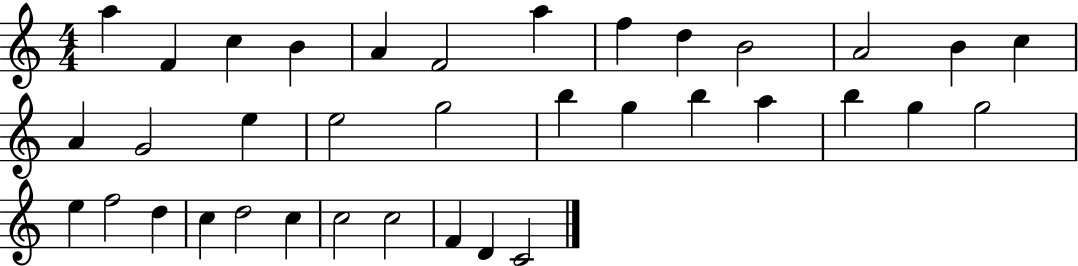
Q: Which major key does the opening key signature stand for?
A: C major